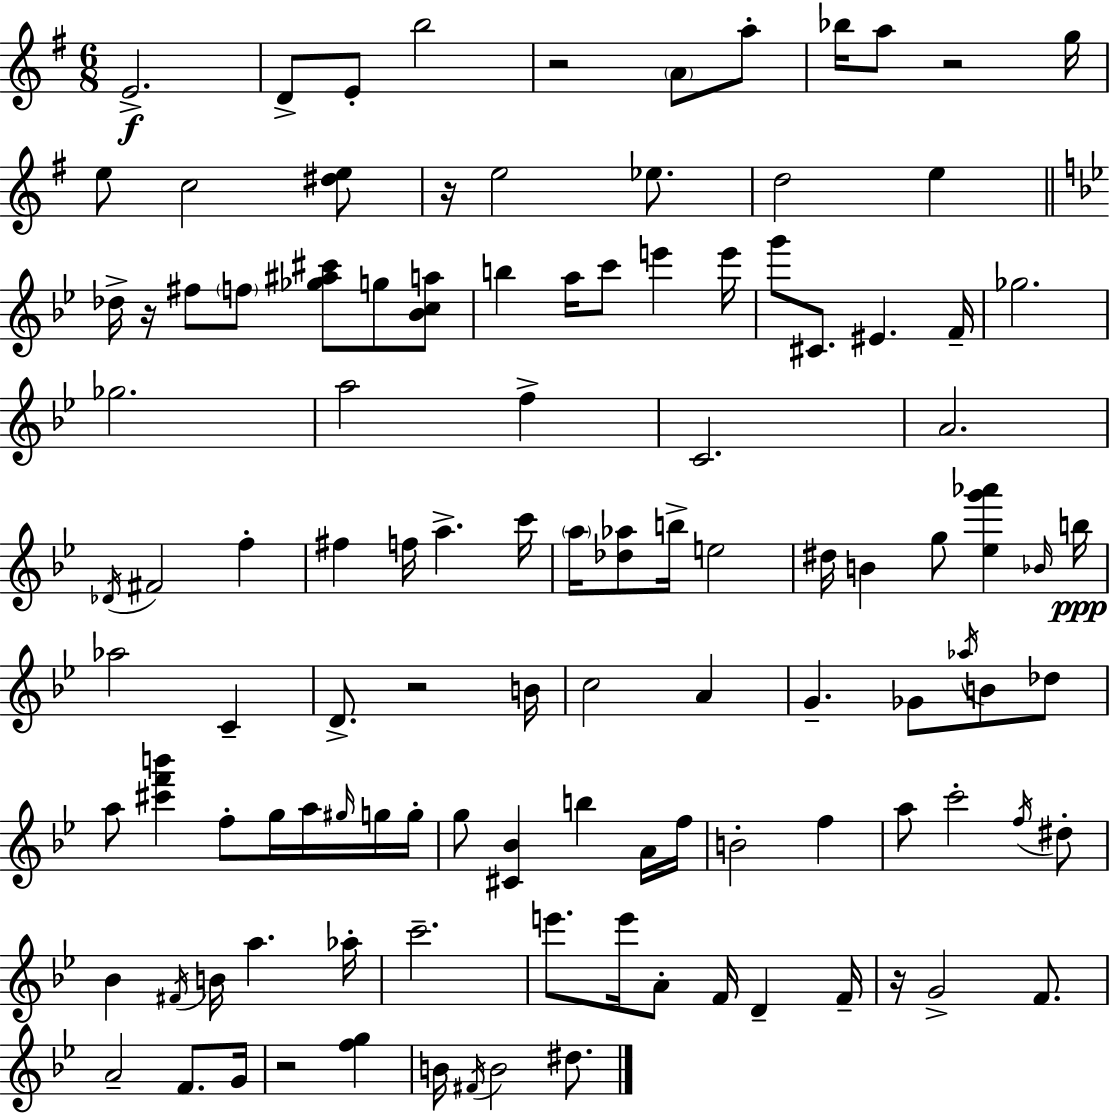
{
  \clef treble
  \numericTimeSignature
  \time 6/8
  \key e \minor
  e'2.->\f | d'8-> e'8-. b''2 | r2 \parenthesize a'8 a''8-. | bes''16 a''8 r2 g''16 | \break e''8 c''2 <dis'' e''>8 | r16 e''2 ees''8. | d''2 e''4 | \bar "||" \break \key bes \major des''16-> r16 fis''8 \parenthesize f''8 <ges'' ais'' cis'''>8 g''8 <bes' c'' a''>8 | b''4 a''16 c'''8 e'''4 e'''16 | g'''8 cis'8. eis'4. f'16-- | ges''2. | \break ges''2. | a''2 f''4-> | c'2. | a'2. | \break \acciaccatura { des'16 } fis'2 f''4-. | fis''4 f''16 a''4.-> c'''16 | \parenthesize a''16 <des'' aes''>8 b''16-> e''2 | dis''16 b'4 g''8 <ees'' g''' aes'''>4 \grace { bes'16 }\ppp b''16 | \break aes''2 c'4-- | d'8.-> r2 b'16 | c''2 a'4 | g'4.-- ges'8 \acciaccatura { aes''16 } b'8 des''8 | \break a''8 <cis''' f''' b'''>4 f''8-. g''16 a''16 \grace { gis''16 } g''16 g''16-. | g''8 <cis' bes'>4 b''4 a'16 f''16 | b'2-. f''4 | a''8 c'''2-. \acciaccatura { f''16 } dis''8-. | \break bes'4 \acciaccatura { fis'16 } b'16 a''4. aes''16-. | c'''2.-- | e'''8. e'''16 a'8-. f'16 d'4-- f'16-- | r16 g'2-> f'8. | \break a'2-- f'8. g'16 | r2 <f'' g''>4 | b'16 \acciaccatura { fis'16 } b'2 dis''8. | \bar "|."
}